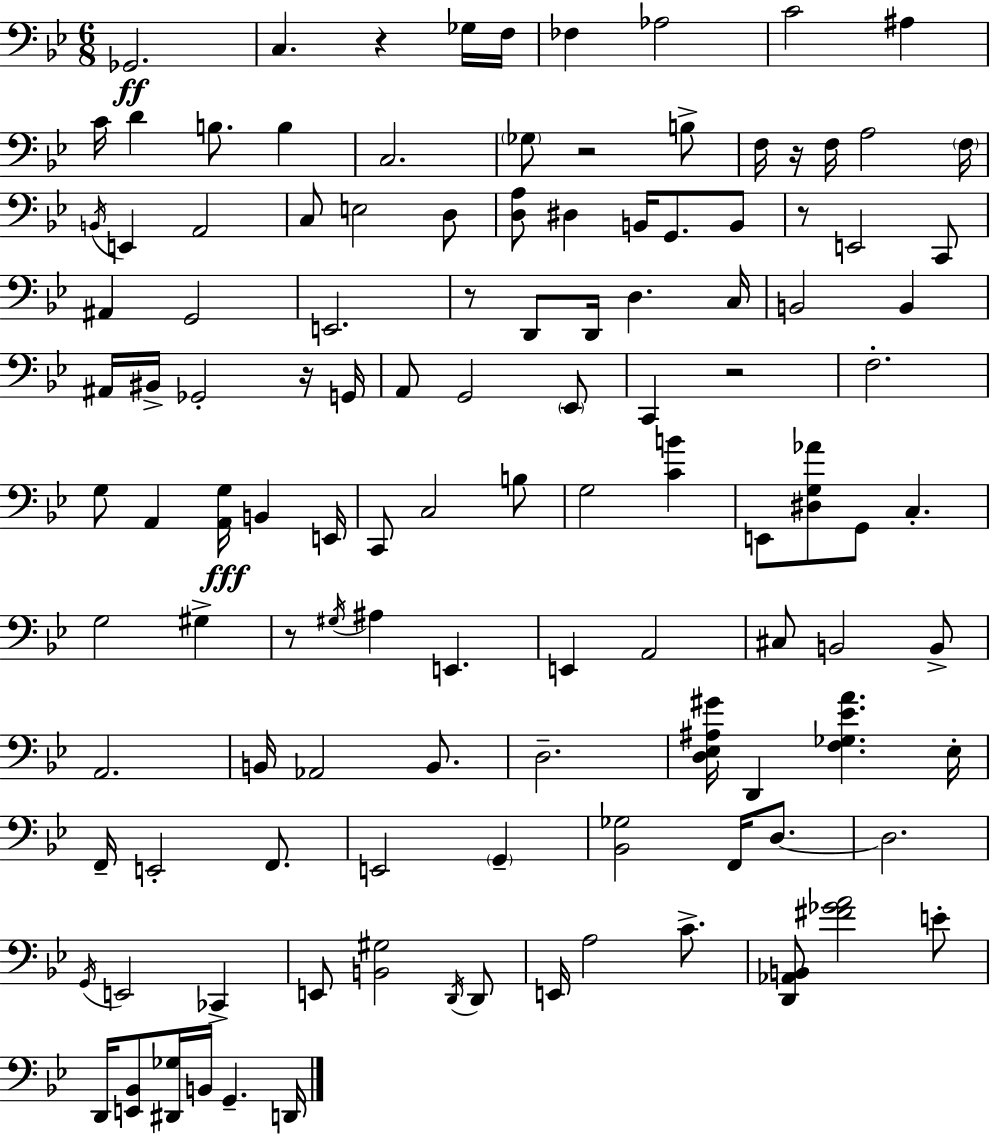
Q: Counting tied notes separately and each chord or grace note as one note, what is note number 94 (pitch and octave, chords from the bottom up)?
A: E2